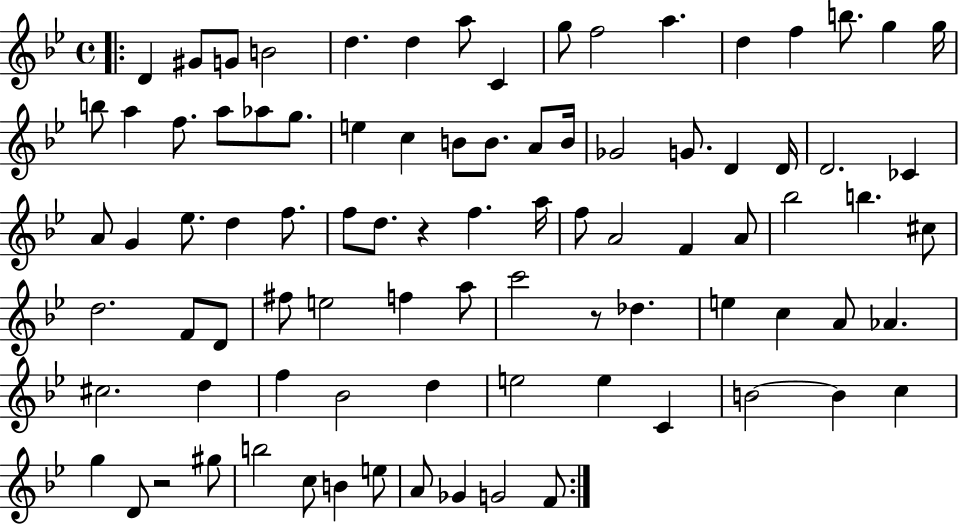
{
  \clef treble
  \time 4/4
  \defaultTimeSignature
  \key bes \major
  \repeat volta 2 { \bar ".|:" d'4 gis'8 g'8 b'2 | d''4. d''4 a''8 c'4 | g''8 f''2 a''4. | d''4 f''4 b''8. g''4 g''16 | \break b''8 a''4 f''8. a''8 aes''8 g''8. | e''4 c''4 b'8 b'8. a'8 b'16 | ges'2 g'8. d'4 d'16 | d'2. ces'4 | \break a'8 g'4 ees''8. d''4 f''8. | f''8 d''8. r4 f''4. a''16 | f''8 a'2 f'4 a'8 | bes''2 b''4. cis''8 | \break d''2. f'8 d'8 | fis''8 e''2 f''4 a''8 | c'''2 r8 des''4. | e''4 c''4 a'8 aes'4. | \break cis''2. d''4 | f''4 bes'2 d''4 | e''2 e''4 c'4 | b'2~ b'4 c''4 | \break g''4 d'8 r2 gis''8 | b''2 c''8 b'4 e''8 | a'8 ges'4 g'2 f'8 | }
}